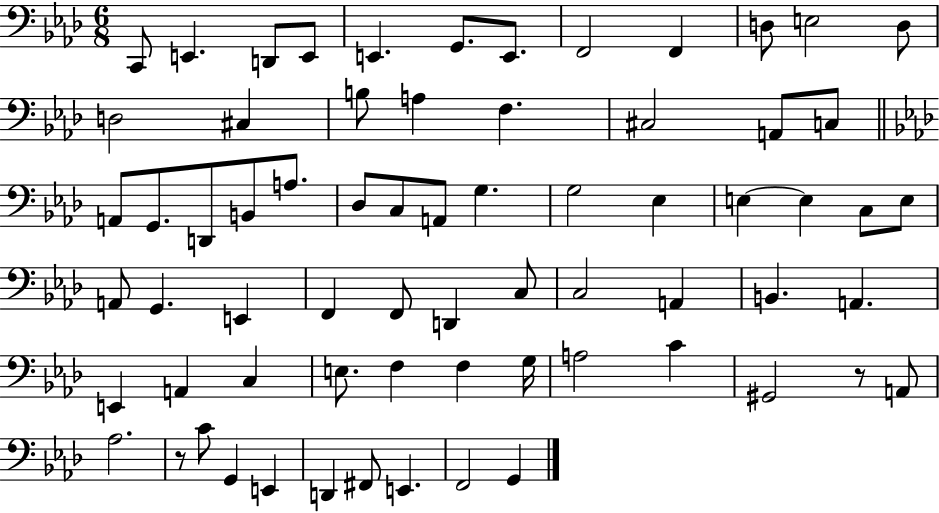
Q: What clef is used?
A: bass